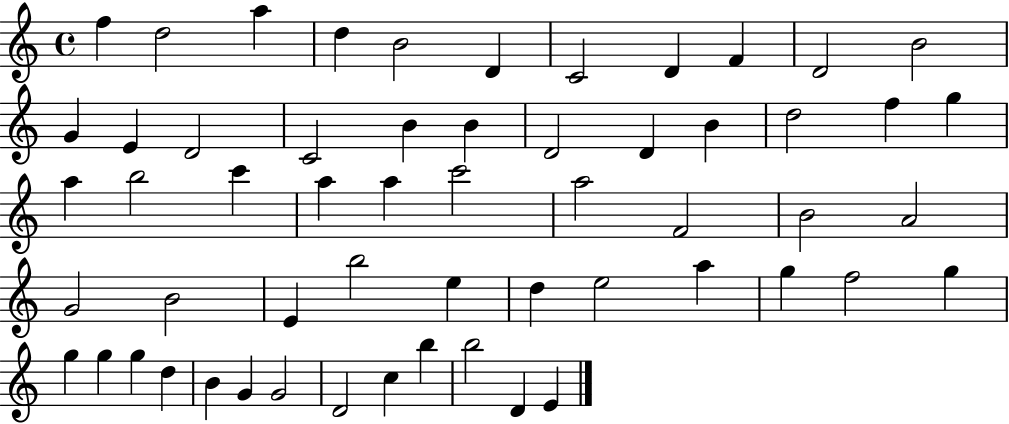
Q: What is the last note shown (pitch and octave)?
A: E4